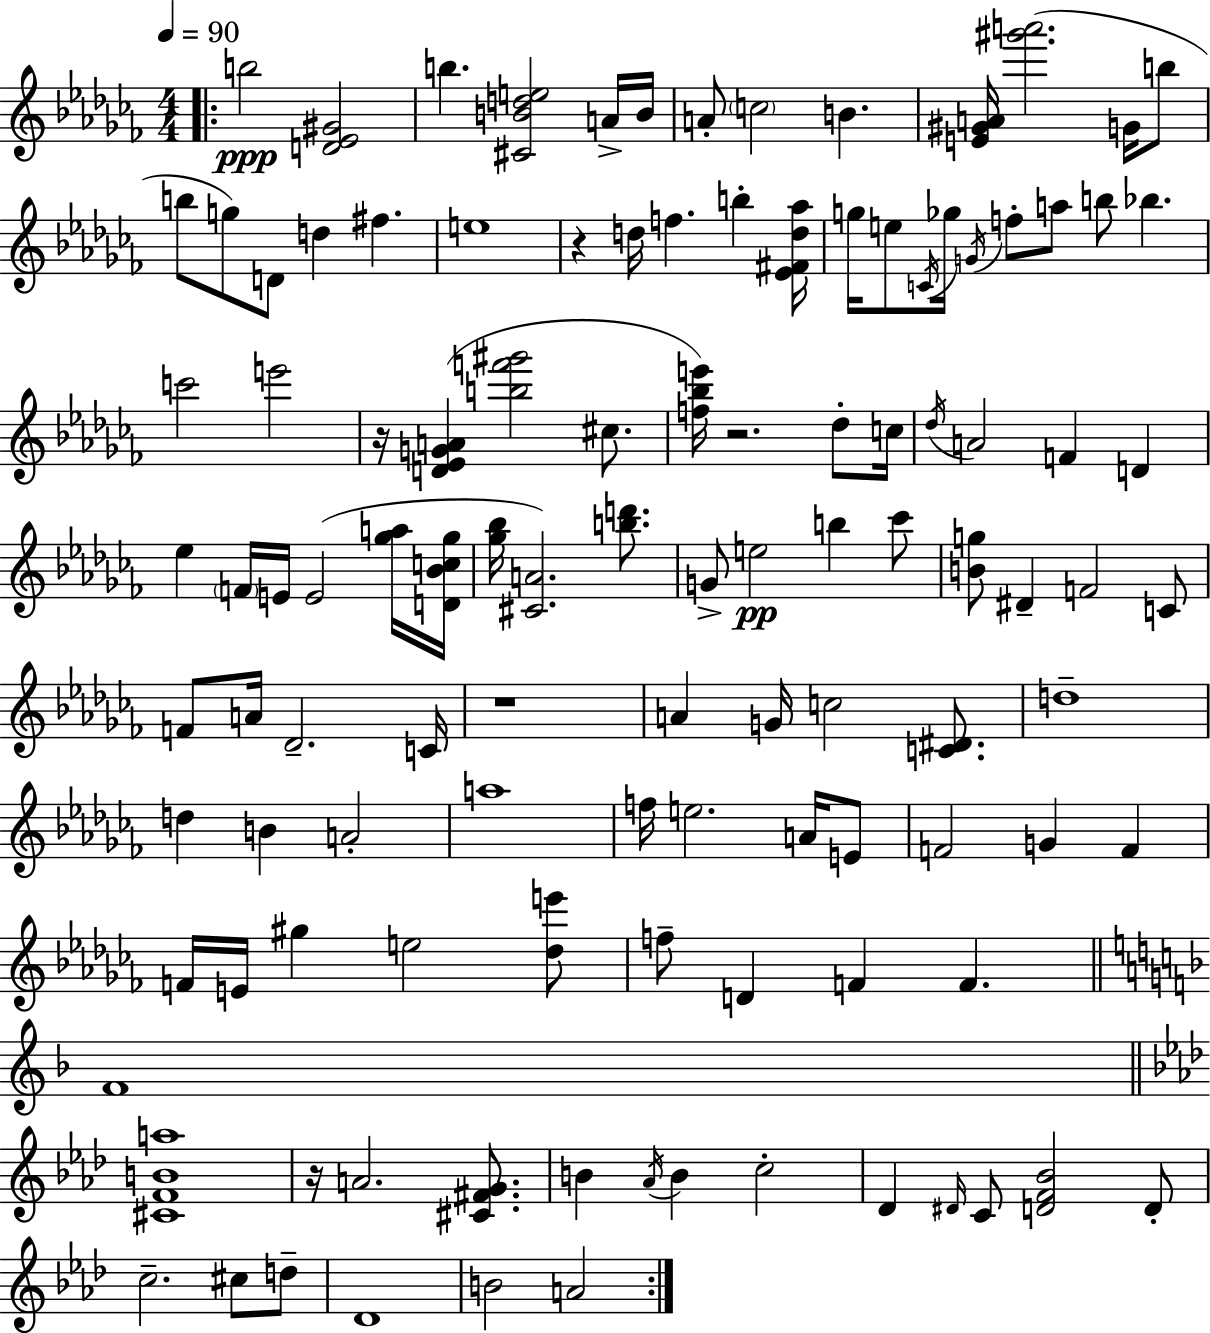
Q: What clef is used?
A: treble